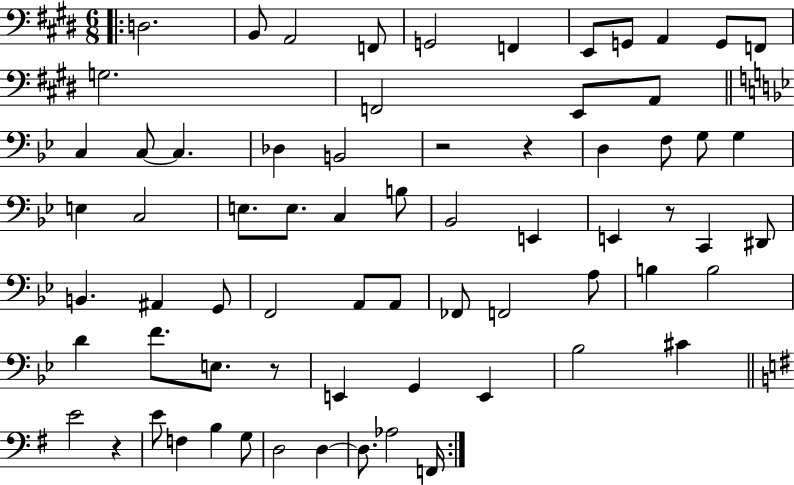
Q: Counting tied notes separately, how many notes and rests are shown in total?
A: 69